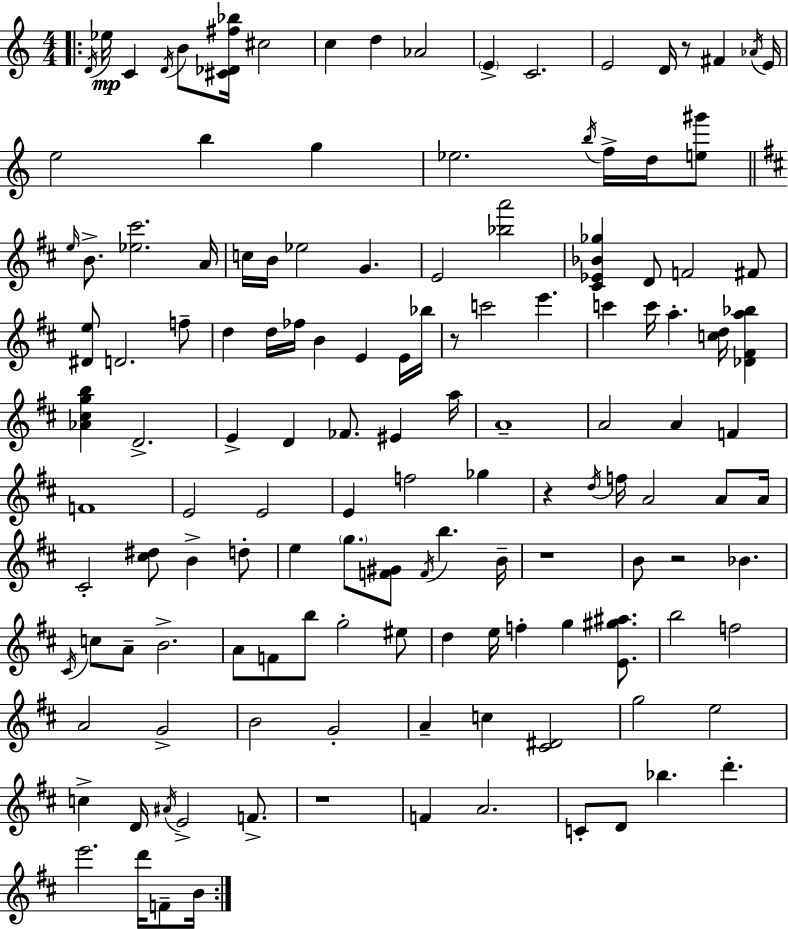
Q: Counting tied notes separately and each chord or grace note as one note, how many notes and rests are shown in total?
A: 136